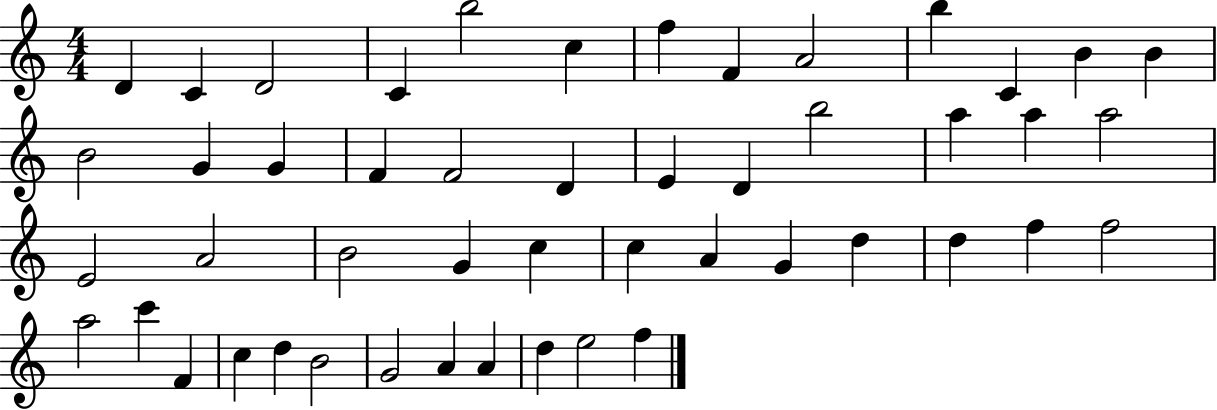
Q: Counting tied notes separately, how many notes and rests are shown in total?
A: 49